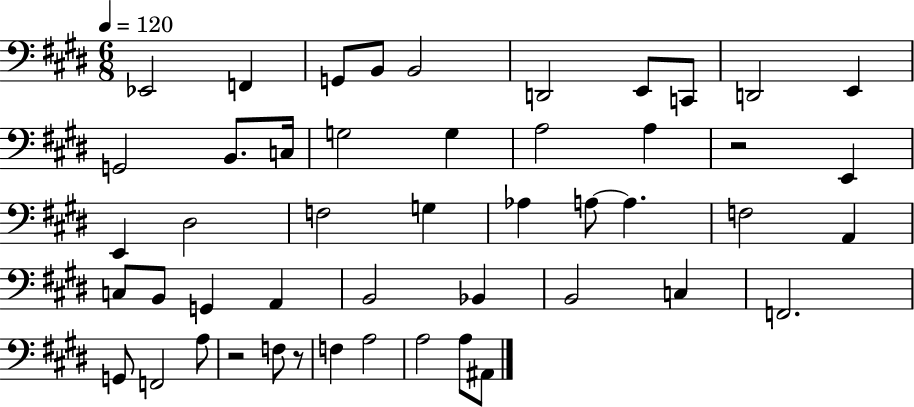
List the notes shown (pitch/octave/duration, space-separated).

Eb2/h F2/q G2/e B2/e B2/h D2/h E2/e C2/e D2/h E2/q G2/h B2/e. C3/s G3/h G3/q A3/h A3/q R/h E2/q E2/q D#3/h F3/h G3/q Ab3/q A3/e A3/q. F3/h A2/q C3/e B2/e G2/q A2/q B2/h Bb2/q B2/h C3/q F2/h. G2/e F2/h A3/e R/h F3/e R/e F3/q A3/h A3/h A3/e A#2/e